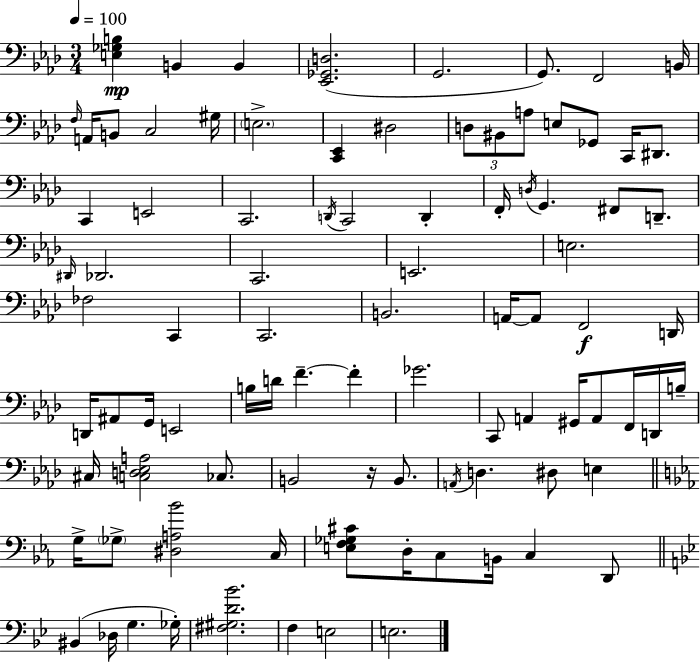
X:1
T:
M:3/4
L:1/8
Q:1/4=100
K:Fm clef=bass
!mp![=E,_G,=B,]2 =B,,2 =B,,2 | ([E,,_G,,=D,]6 | G,,6 | G,,3/2) F,,4 =B,,/2 |
{F,/2} =A,,/2 =B,, C,4 ^G,/2 | !accent!=E,6 | [C,,E,,]2 ^D,4 | (3=D, ^B,, =A, =E, _G,, C,,/2 ^D,,3/2 |
C,,2 =E,,4 | C,,6 | {/=D,,/2} C,,4 .=D,,2 | .F,,/2 {/=D,/2} G,,3 ^F,, !tenuto!=D,,3/2 |
{^D,,/2} _D,,6 | C,,6 | =E,,6 | =E,6 |
_F,4 C,,2 | C,,6 | =B,,6 | =A,,/2- =A,, !f!F,,4 =D,,/2 |
=D,,/2 ^A,, G,,/2 =E,,4 | =B,/2 =D/2 !tenuto!F3- .F2 | _G6 | C,, =A,,2 ^G,,/2 =A,, F,,/2 =D,,/2 !tenuto!=B,/2 |
^C,/2 [=C,=D,E,=A,]4 _C,3/2 | =B,,4 z/2 =B,,3/2 | {/=A,,/2} =D,3 ^D, =E,2 ||
K:Cm clef=bass
!accent!G,/2 !accent!_G, [^D,=A,B]4 C,/2 | [=E,F,_G,^C] .D,/2 =C, =B,,/2 =C,2 D,, ||
K:Bb clef=bass
(^B,,2 _D,/2 G,3 ._G,/2) | [^F,^G,DB]6 | F,2 =E,4 | =E,6 |]